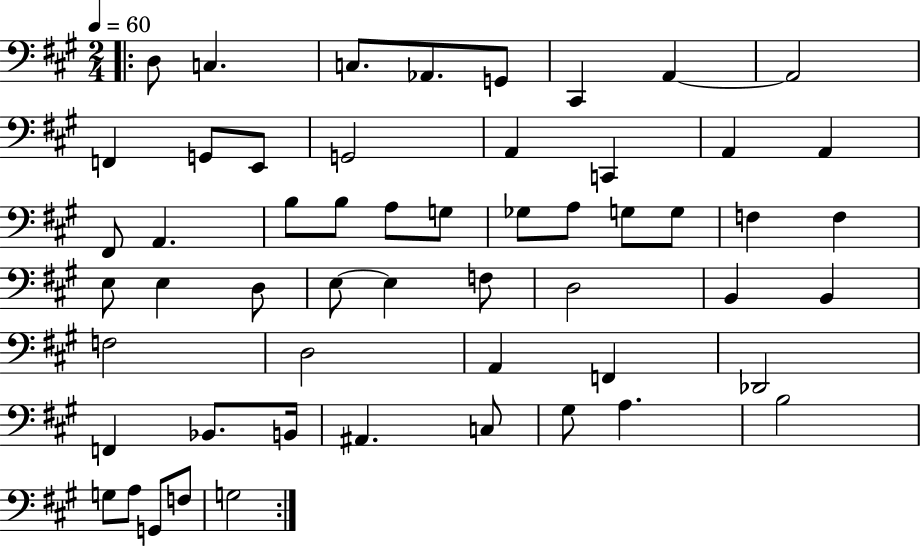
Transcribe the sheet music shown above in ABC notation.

X:1
T:
M:2/4
L:1/8
Q:1/4=60
K:A clef=bass
|: D, =C,3 | =C,3/2 _A,,3/2 =G,, | C,,2 A,,2- | A,,4 |
=F,,2 =G,, E,, | =G,,4 | A,,2 =C,,2 | A,,2 A,,2 |
F,, A,,3 | B, B, A, =G, | _G, A, =G, =G, | =F,2 =F,2 |
E, E,2 D, | E,- E,2 =F, | D,4 | B,,2 B,,2 |
=F,4 | D,4 | A,,2 =F,,2 | _D,,4 |
=F,,2 _B,,3/2 =B,,/2 | ^A,,3 =C, | G, A,3 | B,4 |
=G, A, =G,, =F, | =G,4 :|